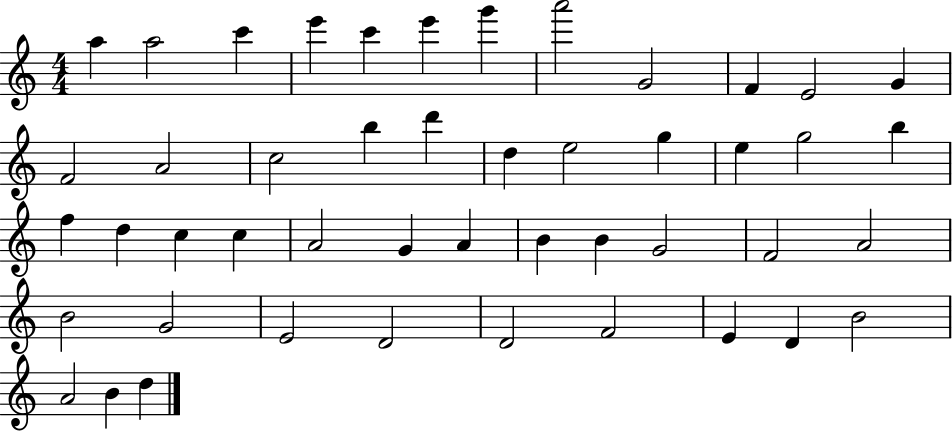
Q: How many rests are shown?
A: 0